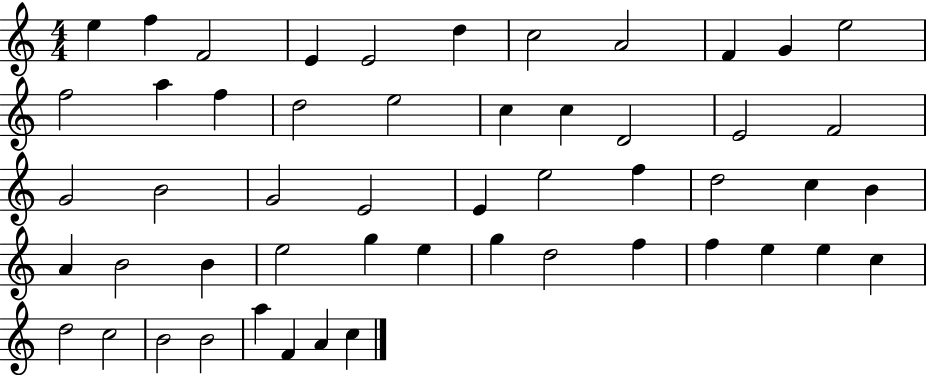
X:1
T:
M:4/4
L:1/8
K:C
e2 f2 F4 | E2 E4 d2 | c4 A4 | F2 G2 e4 |
f4 a2 f2 | d4 e4 | c2 c2 D4 | E4 F4 |
G4 B4 | G4 E4 | E2 e4 f2 | d4 c2 B2 |
A2 B4 B2 | e4 g2 e2 | g2 d4 f2 | f2 e2 e2 c2 |
d4 c4 | B4 B4 | a2 F2 A2 c2 |]